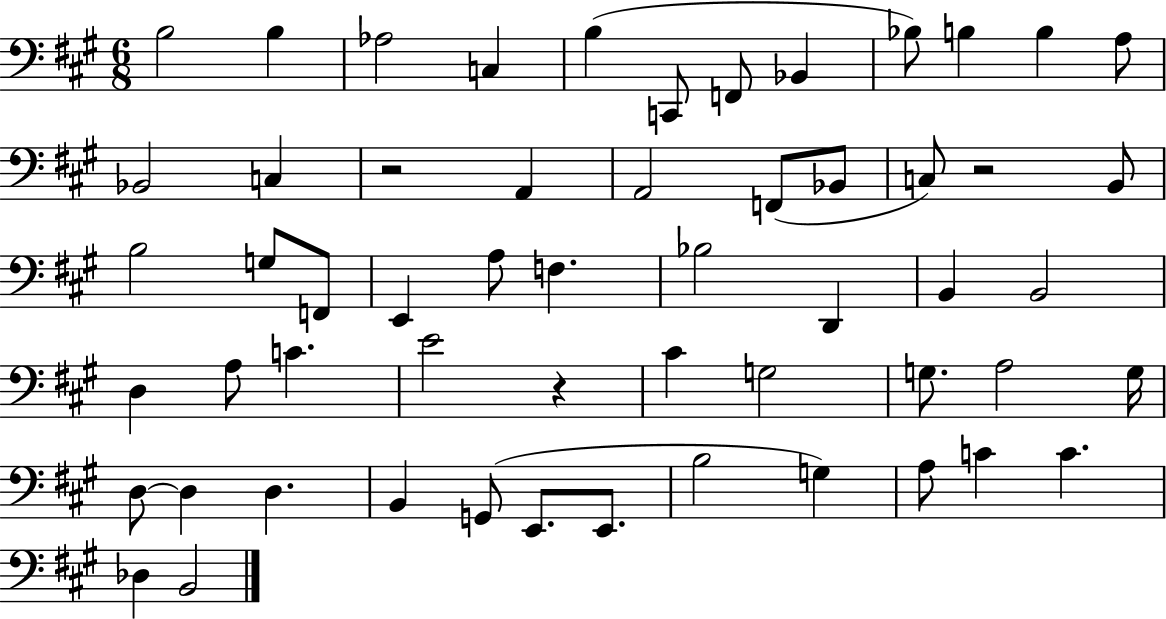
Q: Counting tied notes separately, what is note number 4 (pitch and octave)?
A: C3